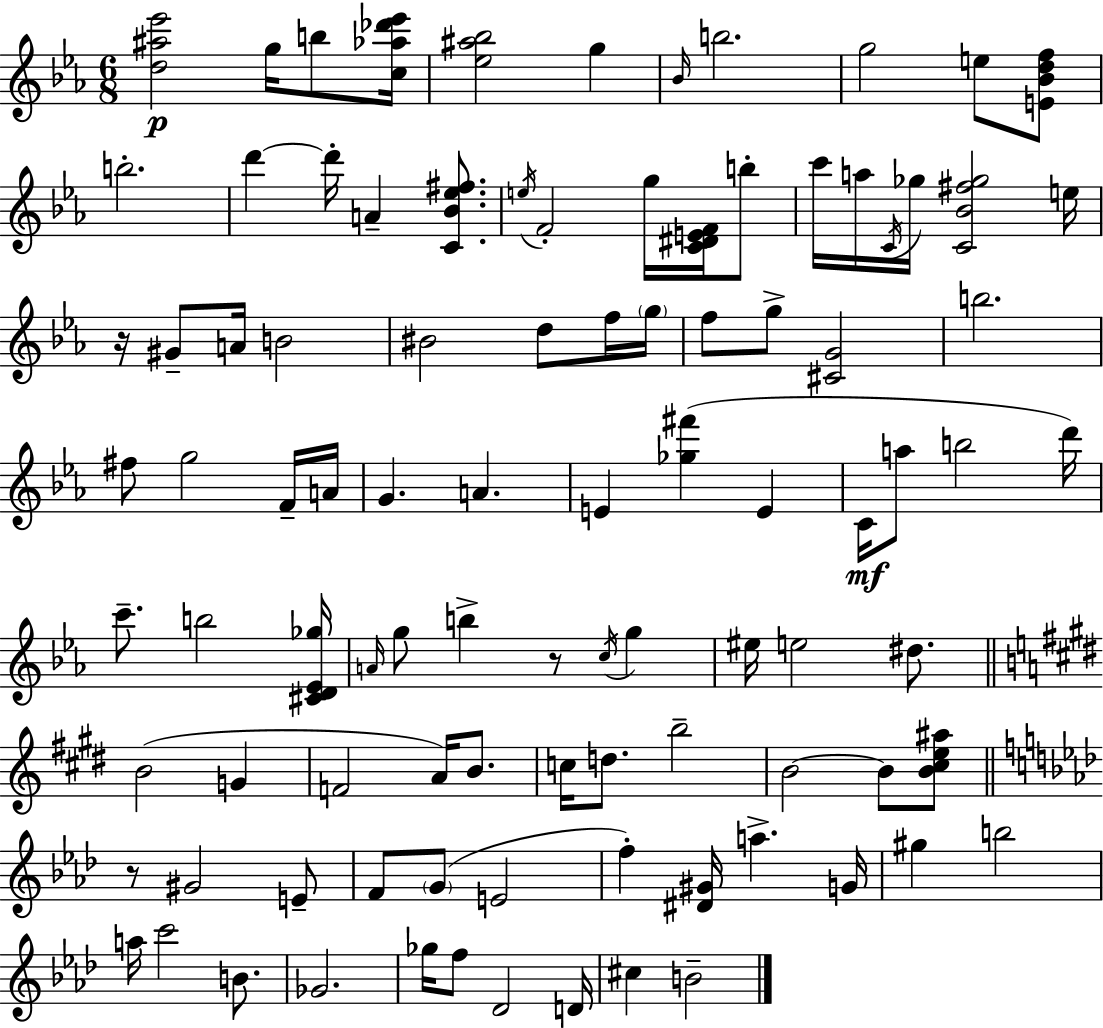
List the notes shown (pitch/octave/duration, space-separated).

[D5,A#5,Eb6]/h G5/s B5/e [C5,Ab5,Db6,Eb6]/s [Eb5,A#5,Bb5]/h G5/q {Bb4/s} B5/h. G5/h E5/e [E4,Bb4,D5,F5]/e B5/h. D6/q D6/s A4/q [C4,Bb4,Eb5,F#5]/e. {E5/s} F4/h G5/s [C4,D#4,E4,F4]/s B5/e C6/s A5/s {C4/s} Gb5/s [C4,Bb4,F#5,Gb5]/h E5/s R/s G#4/e A4/s B4/h B#4/h D5/e F5/s G5/s F5/e G5/e [C#4,G4]/h B5/h. F#5/e G5/h F4/s A4/s G4/q. A4/q. E4/q [Gb5,F#6]/q E4/q C4/s A5/e B5/h D6/s C6/e. B5/h [C#4,D4,Eb4,Gb5]/s {A4/s} G5/e B5/q R/e {C5/s} G5/q E#5/s E5/h D#5/e. B4/h G4/q F4/h A4/s B4/e. C5/s D5/e. B5/h B4/h B4/e [B4,C#5,E5,A#5]/e R/e G#4/h E4/e F4/e G4/e E4/h F5/q [D#4,G#4]/s A5/q. G4/s G#5/q B5/h A5/s C6/h B4/e. Gb4/h. Gb5/s F5/e Db4/h D4/s C#5/q B4/h